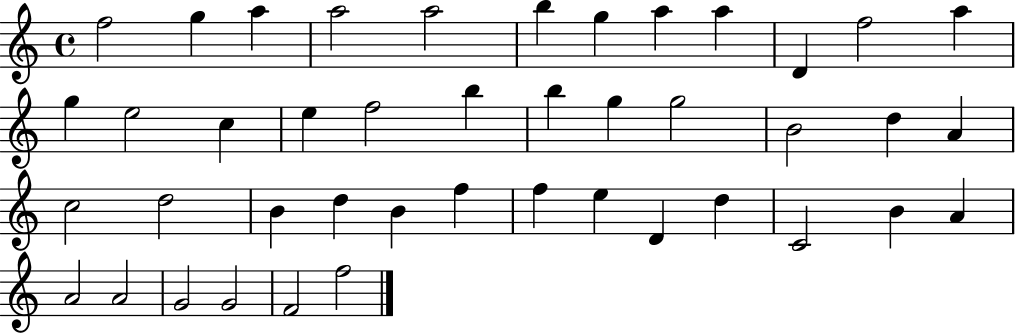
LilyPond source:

{
  \clef treble
  \time 4/4
  \defaultTimeSignature
  \key c \major
  f''2 g''4 a''4 | a''2 a''2 | b''4 g''4 a''4 a''4 | d'4 f''2 a''4 | \break g''4 e''2 c''4 | e''4 f''2 b''4 | b''4 g''4 g''2 | b'2 d''4 a'4 | \break c''2 d''2 | b'4 d''4 b'4 f''4 | f''4 e''4 d'4 d''4 | c'2 b'4 a'4 | \break a'2 a'2 | g'2 g'2 | f'2 f''2 | \bar "|."
}